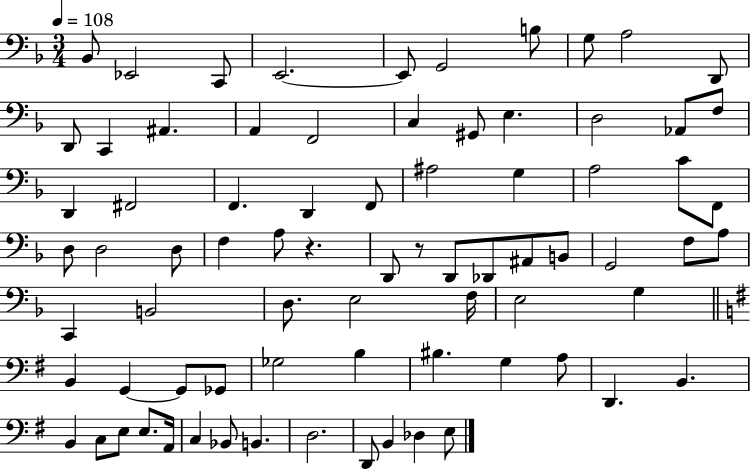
{
  \clef bass
  \numericTimeSignature
  \time 3/4
  \key f \major
  \tempo 4 = 108
  bes,8 ees,2 c,8 | e,2.~ | e,8 g,2 b8 | g8 a2 d,8 | \break d,8 c,4 ais,4. | a,4 f,2 | c4 gis,8 e4. | d2 aes,8 f8 | \break d,4 fis,2 | f,4. d,4 f,8 | ais2 g4 | a2 c'8 f,8 | \break d8 d2 d8 | f4 a8 r4. | d,8 r8 d,8 des,8 ais,8 b,8 | g,2 f8 a8 | \break c,4 b,2 | d8. e2 f16 | e2 g4 | \bar "||" \break \key g \major b,4 g,4~ g,8 ges,8 | ges2 b4 | bis4. g4 a8 | d,4. b,4. | \break b,4 c8 e8 e8. a,16 | c4 bes,8 b,4. | d2. | d,8 b,4 des4 e8 | \break \bar "|."
}